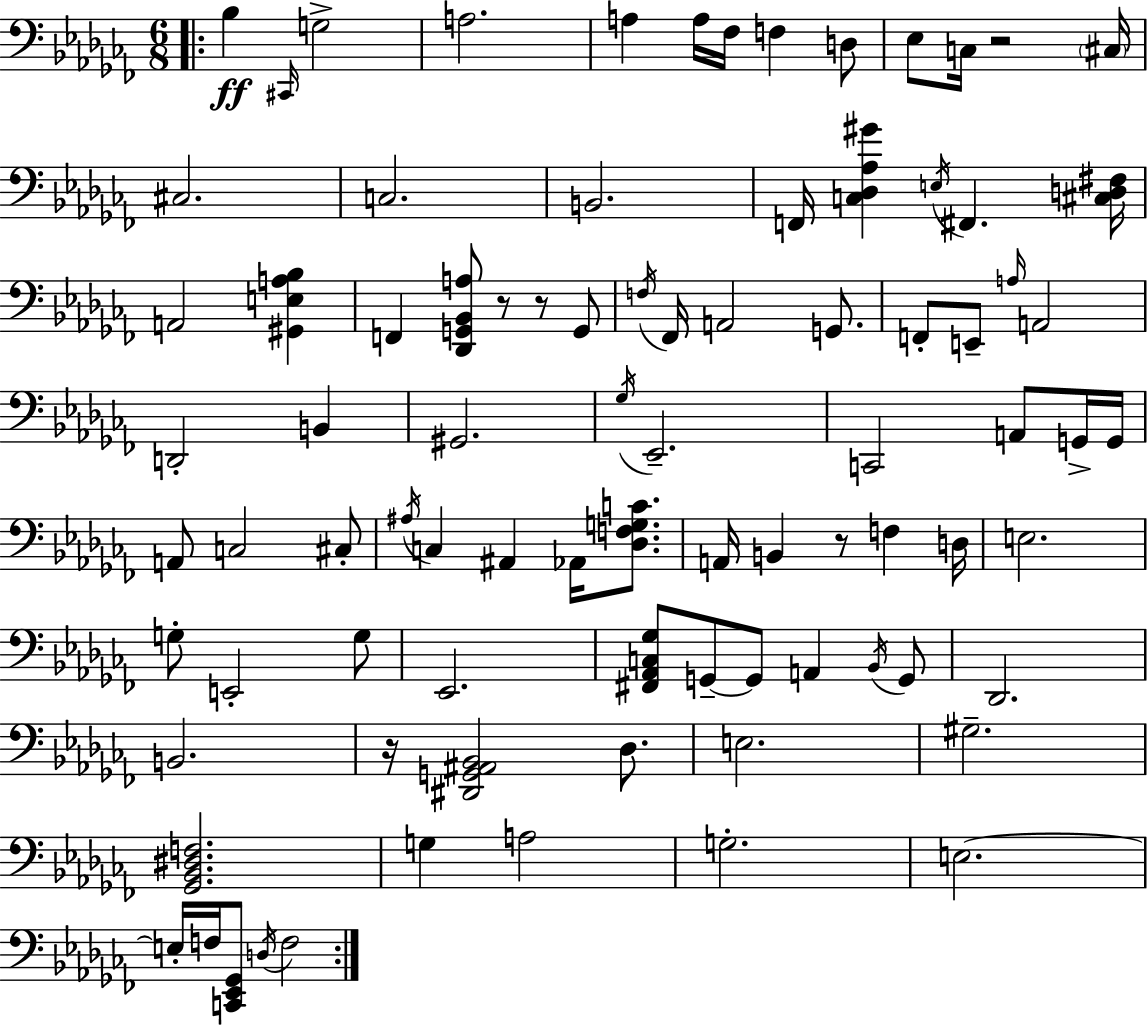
X:1
T:
M:6/8
L:1/8
K:Abm clef=bass
|: !ff!B,2 {^C,,/2} !accent!=G,4 | =A,6 | =A,2 =A,/2 F,/2 =F,2 =D, | E, =C,/2 z4 ^C,/2 |
^C,6 | =C,6 | =B,,6 | =F,,/2 [=C,D,A,^G]2 {/=E,/2} ^F,,3 [^C,=D,^F,]/2 |
=A,,4 [^G,,=E,=A,B,]2 | =F,,2 [D,,=G,,B,,=A,] z z =G,, | {/=F,/2} _F,,/2 =A,,4 =G,,3/2 | .=F,, !tenuto!=E,, {=A,/2} =A,,4 |
.=D,,4 =B,,2 | ^G,,6 | {/G,/2} !tenuto!E,,6 | =C,,4 =A,, !accent!=G,,/2 =G,,/2 |
=A,, =C,4 .^C, | {/^A,/2} =C,2 ^A,,2 _A,,/2 [D,=F,=G,=C]3/2 | =A,,/2 =B,,2 z =F,2 =D,/2 | =E,6 |
.=G, .=E,,4 =G, | E,,6 | [^F,,A,,=C,G,] !tenuto!=G,,- =G,, =A,,2 {/B,,/2} =G,, | D,,6 |
=B,,6 | z/2 [^D,,=G,,^A,,B,,]4 _D,3/2 | =E,6 | !tenuto!^G,6 |
[G,,B,,^D,=F,]6 | =G,2 =A,4 | .=G,6 | =E,6- |
.=E,/2 =F,/2 [=C,,_E,,G,,] {/=D,/2} =F,4 :|